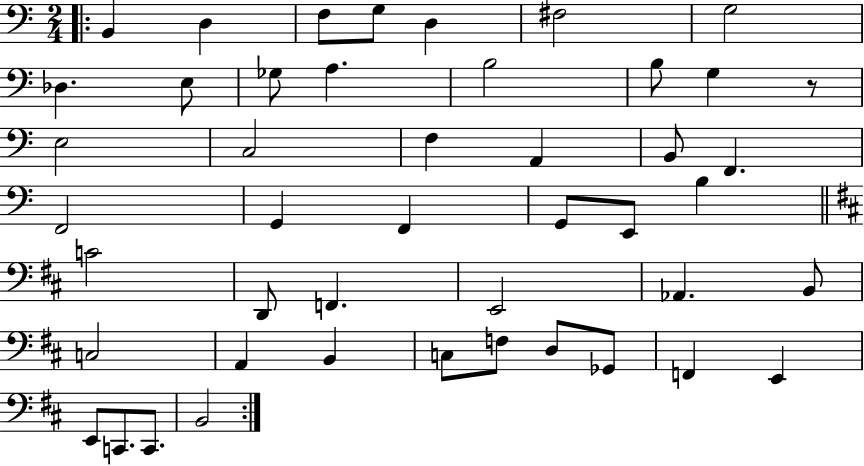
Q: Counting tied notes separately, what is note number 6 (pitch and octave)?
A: F#3